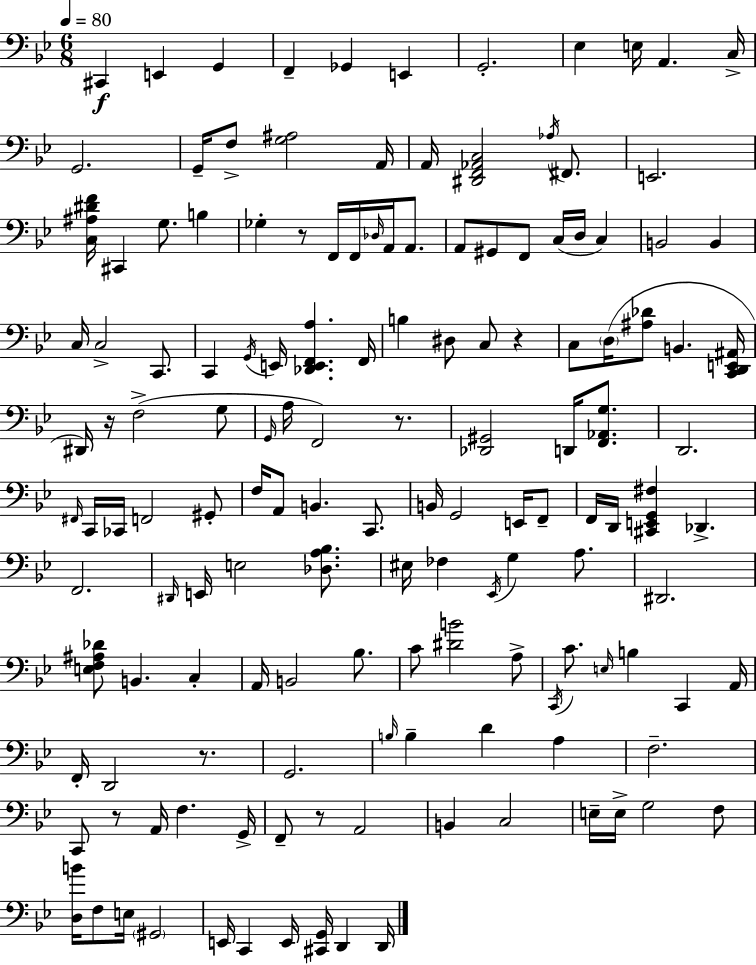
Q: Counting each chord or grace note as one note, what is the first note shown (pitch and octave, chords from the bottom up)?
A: C#2